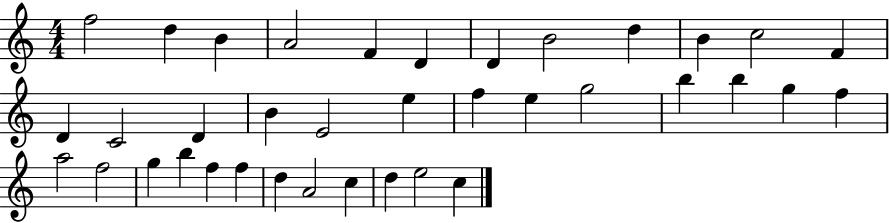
X:1
T:
M:4/4
L:1/8
K:C
f4 d2 B2 | A4 F2 D2 | D2 B4 d2 | B2 c4 F2 |
D2 C4 D2 | B2 E4 e2 | f2 e2 g4 | b2 b2 g2 f2 |
a4 f4 | g2 b2 f2 f2 | d2 A4 c2 | d2 e4 c2 |]